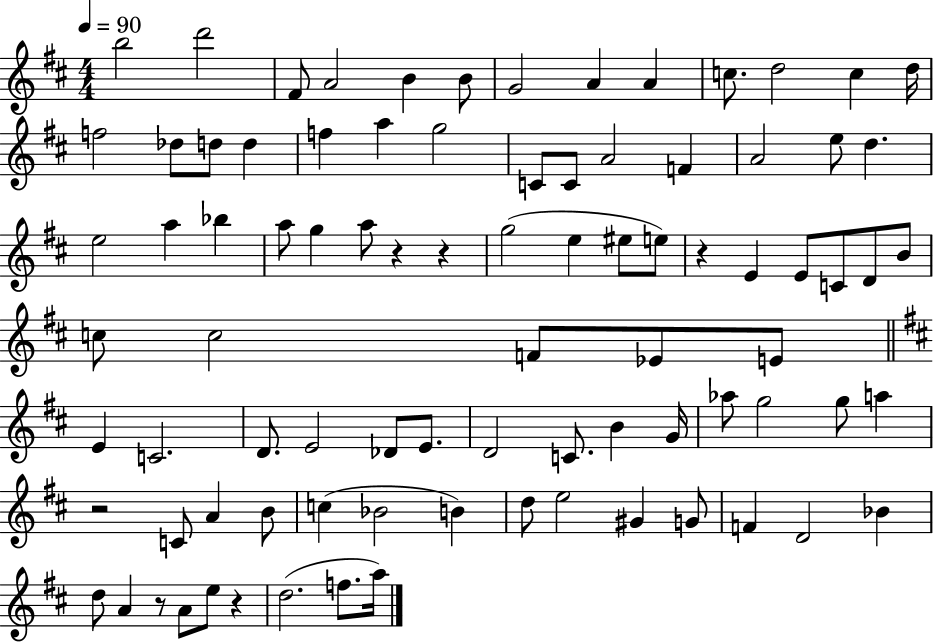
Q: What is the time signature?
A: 4/4